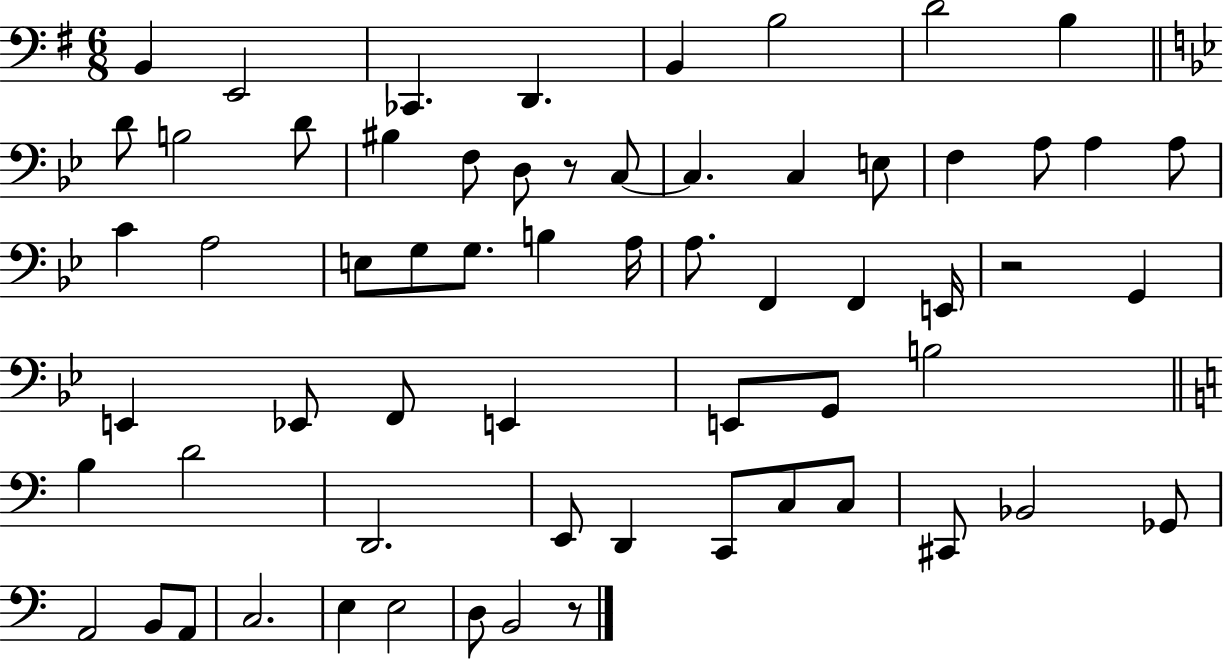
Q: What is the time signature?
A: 6/8